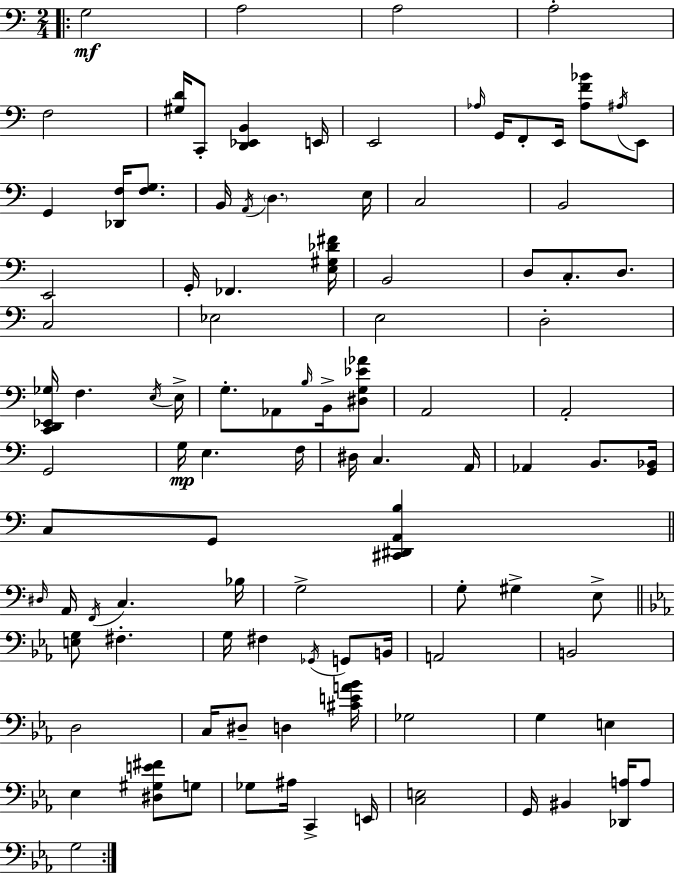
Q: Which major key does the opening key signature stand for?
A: C major